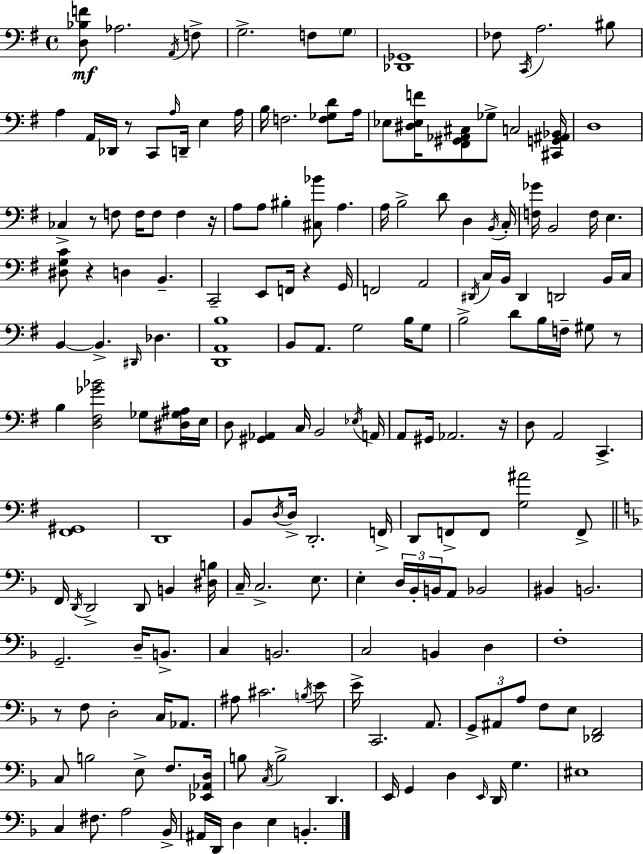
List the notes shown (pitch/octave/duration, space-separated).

[D3,Bb3,F4]/e Ab3/h. {A2/s} F3/e G3/h. F3/e G3/e [Db2,Gb2]/w Fb3/e {C2/s} A3/h. B#3/e A3/q A2/s Db2/s R/e C2/e {A3/s} D2/s E3/q A3/s B3/s F3/h. [F3,Gb3,D4]/e A3/s Eb3/e [D#3,Eb3,F4]/s [F#2,G#2,Ab2,C#3]/e Gb3/e C3/h [C#2,G2,A#2,Bb2]/s D3/w Cb3/q R/e F3/e F3/s F3/e F3/q R/s A3/e A3/e B#3/q [C#3,Bb4]/e A3/q. A3/s B3/h D4/e D3/q {B2/s} C3/s [F3,Gb4]/s B2/h F3/s E3/q. [D#3,G3,C4]/e R/q D3/q B2/q. C2/h E2/e F2/s R/q G2/s F2/h A2/h {D#2/s} C3/s B2/s D#2/q D2/h B2/s C3/s B2/q B2/q. {D#2/s} Db3/q. [D2,A2,B3]/w B2/e A2/e. G3/h B3/s G3/e B3/h D4/e B3/s F3/s G#3/e R/e B3/q [D3,F#3,Gb4,Bb4]/h Gb3/e [D#3,Gb3,A#3]/s E3/s D3/e [G#2,Ab2]/q C3/s B2/h {Eb3/s} A2/s A2/e G#2/s Ab2/h. R/s D3/e A2/h C2/q. [F#2,G#2]/w D2/w B2/e {D3/s} D3/s D2/h. F2/s D2/e F2/e F2/e [G3,A#4]/h F2/e F2/s {D2/s} D2/h D2/e B2/q [D#3,B3]/s C3/s C3/h. E3/e. E3/q 3(D3/s Bb2/s B2/s) A2/e Bb2/h B#2/q B2/h. G2/h. D3/s B2/e. C3/q B2/h. C3/h B2/q D3/q F3/w R/e F3/e D3/h C3/s Ab2/e. A#3/e C#4/h. {B3/s} E4/e E4/s C2/h. A2/e. 3(G2/e A#2/e A3/e) F3/e E3/e [Db2,F2]/h C3/e B3/h E3/e F3/e. [Eb2,Ab2,D3]/s B3/e {C3/s} B3/h D2/q. E2/s G2/q D3/q {E2/s} D2/s G3/q. E#3/w C3/q F#3/e. A3/h Bb2/s A#2/s D2/s D3/q E3/q B2/q.